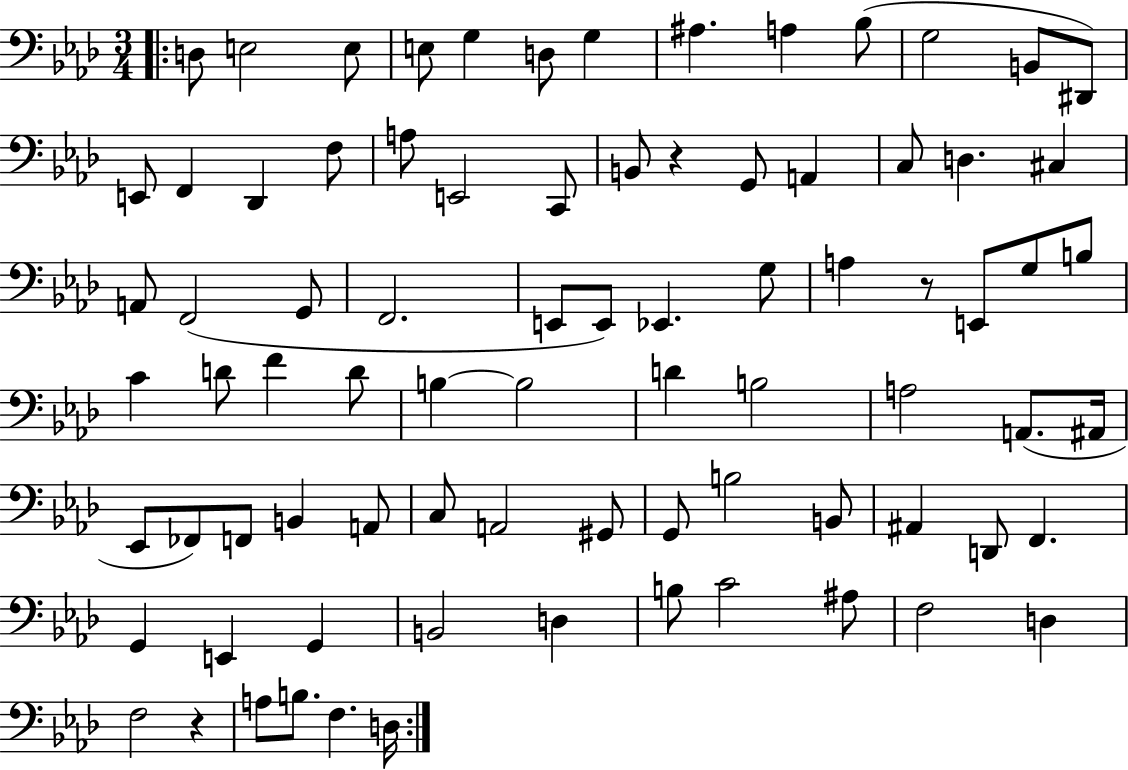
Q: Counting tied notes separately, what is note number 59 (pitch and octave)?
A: B3